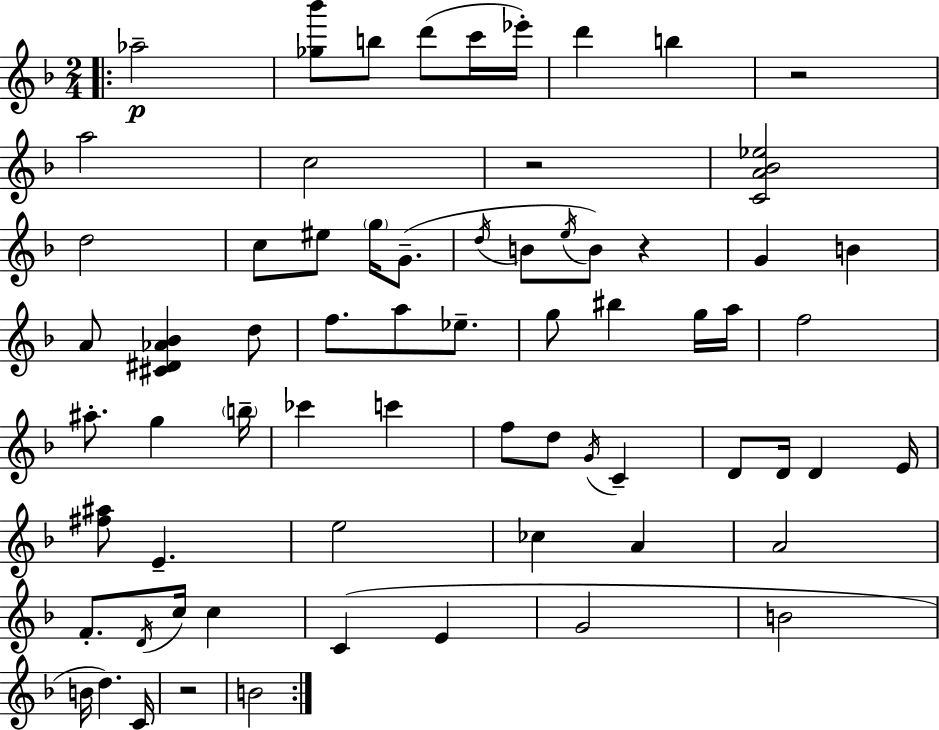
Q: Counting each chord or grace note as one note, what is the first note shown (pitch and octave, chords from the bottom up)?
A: Ab5